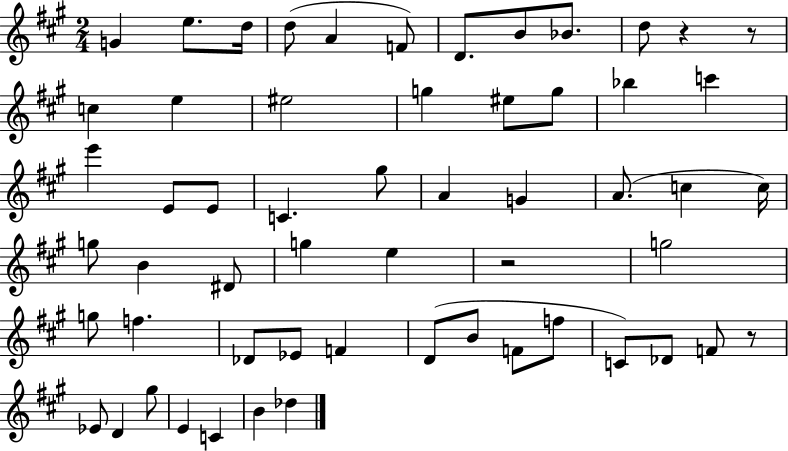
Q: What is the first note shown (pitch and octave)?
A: G4